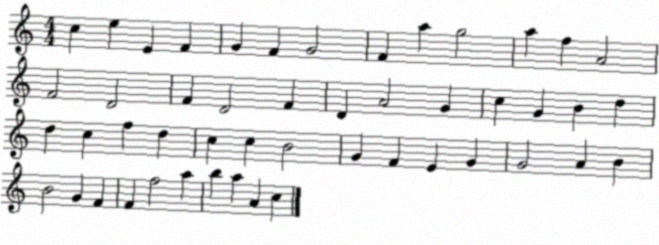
X:1
T:
M:4/4
L:1/8
K:C
c2 e2 E2 F2 | G2 F2 G4 | F2 a2 g4 | a2 f2 A4 |
F4 D4 | F2 D4 F2 | D2 A4 G2 | c2 G2 B2 d2 |
d2 c2 f2 d2 | c2 c2 B4 | G2 F2 E2 G2 | G4 A2 B2 |
B4 G2 F2 | F2 f4 a2 | b2 a2 A2 c2 |]